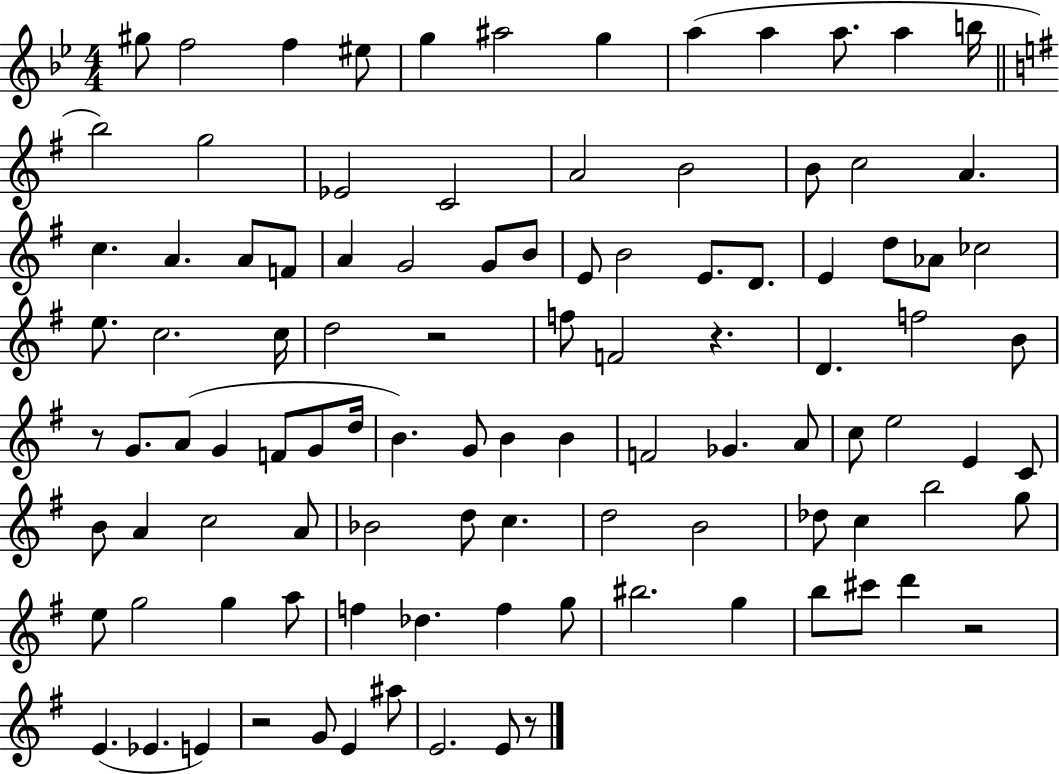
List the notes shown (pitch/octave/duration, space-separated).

G#5/e F5/h F5/q E#5/e G5/q A#5/h G5/q A5/q A5/q A5/e. A5/q B5/s B5/h G5/h Eb4/h C4/h A4/h B4/h B4/e C5/h A4/q. C5/q. A4/q. A4/e F4/e A4/q G4/h G4/e B4/e E4/e B4/h E4/e. D4/e. E4/q D5/e Ab4/e Cb5/h E5/e. C5/h. C5/s D5/h R/h F5/e F4/h R/q. D4/q. F5/h B4/e R/e G4/e. A4/e G4/q F4/e G4/e D5/s B4/q. G4/e B4/q B4/q F4/h Gb4/q. A4/e C5/e E5/h E4/q C4/e B4/e A4/q C5/h A4/e Bb4/h D5/e C5/q. D5/h B4/h Db5/e C5/q B5/h G5/e E5/e G5/h G5/q A5/e F5/q Db5/q. F5/q G5/e B#5/h. G5/q B5/e C#6/e D6/q R/h E4/q. Eb4/q. E4/q R/h G4/e E4/q A#5/e E4/h. E4/e R/e